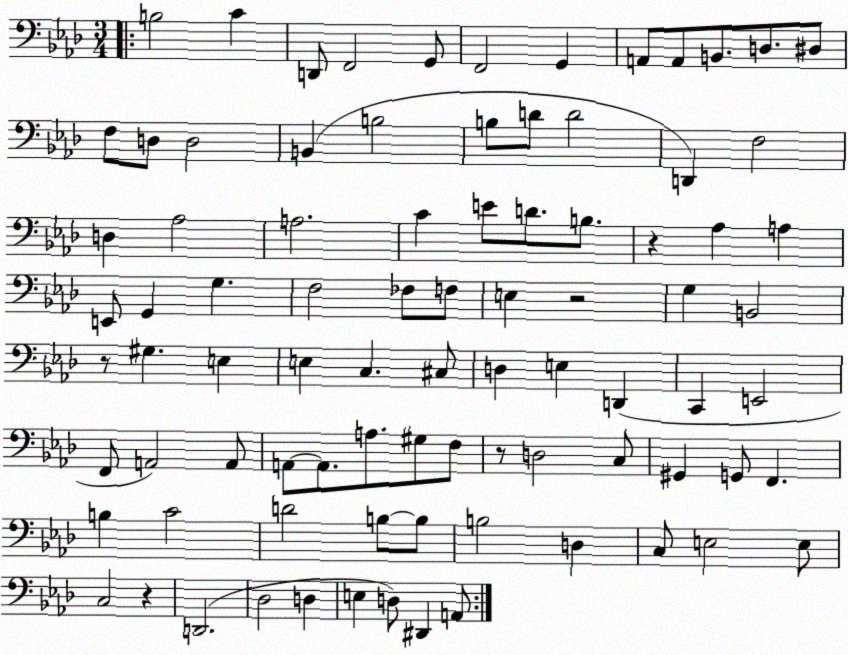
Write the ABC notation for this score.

X:1
T:
M:3/4
L:1/8
K:Ab clef=bass
|: =B,4 C2 | =D,, F,,4 G,, | F,,4 G,,2 | =A,, =A,, =B,,3/2 =D,3/2 ^D, |
F, =D, =D,4 | (=B,,2 =B,4 | =B, =D =D4 | =D,,2) F,4 |
=D,2 A,4 | =A,6 | C2 =E =D3/2 =B,3/2 | z2 A,2 =A,2 |
=E,, G,,2 G,3 | F,4 _F, =F, | =E,2 z4 | G,2 =B,,4 |
z ^G,3 =E,2 | =E,2 C,3 ^C, | =D,2 =E,2 (=D,,2 | C,,2 =E,,4 |
F,, =A,,4) =A,, | =A,,- =A,,3/2 =A,3/2 ^G, F, | z =D,4 C, | ^G,,2 =G,, F,,3 |
=B,2 C4 | =D4 =B,- =B, | =B,4 =D,2 | C, =E,4 =E, |
C,4 z2 | (=D,,6 | D,4 =D,2 | =E,2 =D,) ^D,,2 =A,, :|